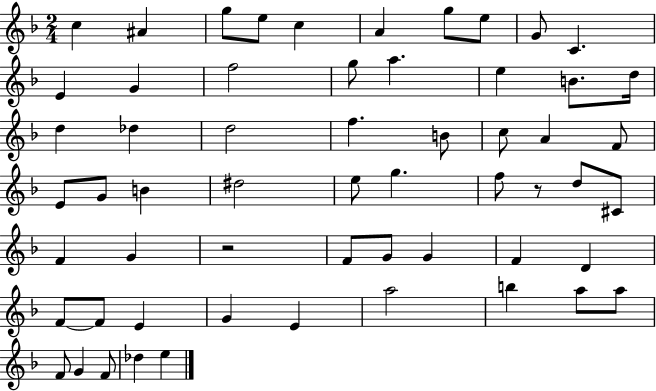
X:1
T:
M:2/4
L:1/8
K:F
c2 ^A2 | g e c2 | A2 g e | G C3 |
E2 G2 | f4 | g a3 | e2 =B3/2 d/2 |
d2 _d2 | d4 | f3 =B | c A2 F |
E G =B2 | ^d4 | e g3 | f z d ^C |
F2 G2 | z4 | F G G2 | F2 D2 |
F- F E2 | G2 E2 | a4 | =b2 a a |
F G2 F | _d2 e2 |]